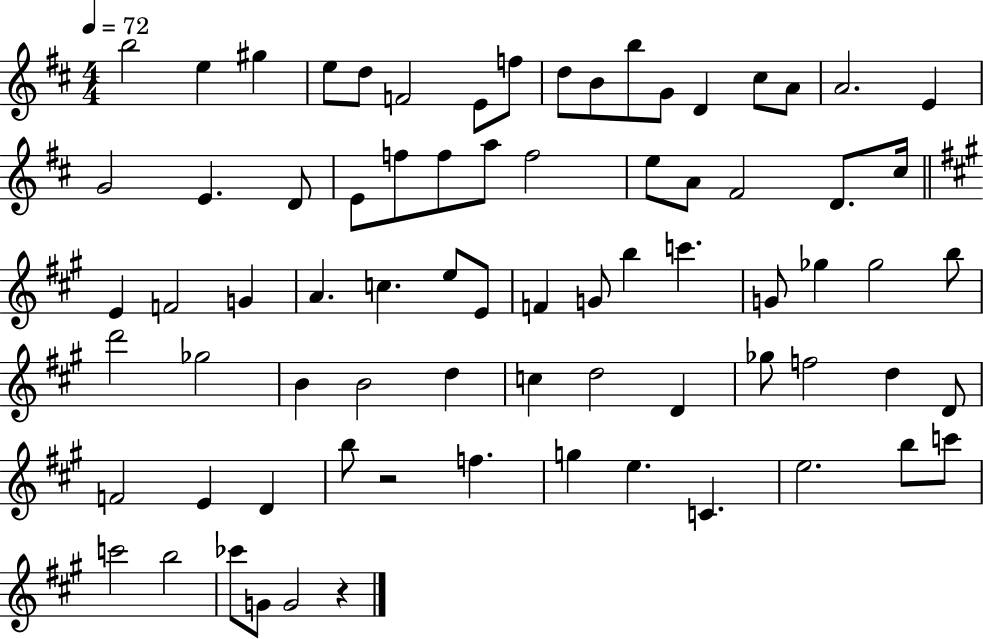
B5/h E5/q G#5/q E5/e D5/e F4/h E4/e F5/e D5/e B4/e B5/e G4/e D4/q C#5/e A4/e A4/h. E4/q G4/h E4/q. D4/e E4/e F5/e F5/e A5/e F5/h E5/e A4/e F#4/h D4/e. C#5/s E4/q F4/h G4/q A4/q. C5/q. E5/e E4/e F4/q G4/e B5/q C6/q. G4/e Gb5/q Gb5/h B5/e D6/h Gb5/h B4/q B4/h D5/q C5/q D5/h D4/q Gb5/e F5/h D5/q D4/e F4/h E4/q D4/q B5/e R/h F5/q. G5/q E5/q. C4/q. E5/h. B5/e C6/e C6/h B5/h Cb6/e G4/e G4/h R/q